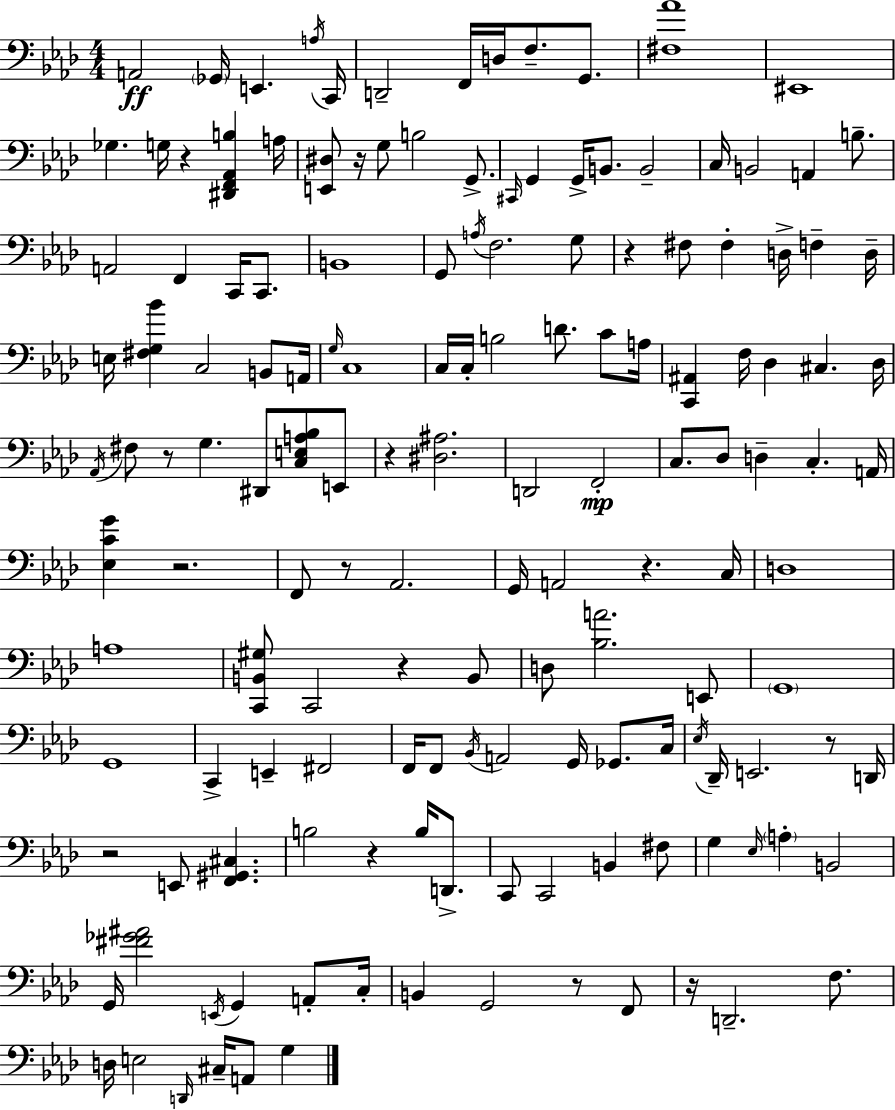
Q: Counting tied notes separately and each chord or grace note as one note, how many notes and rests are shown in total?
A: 149